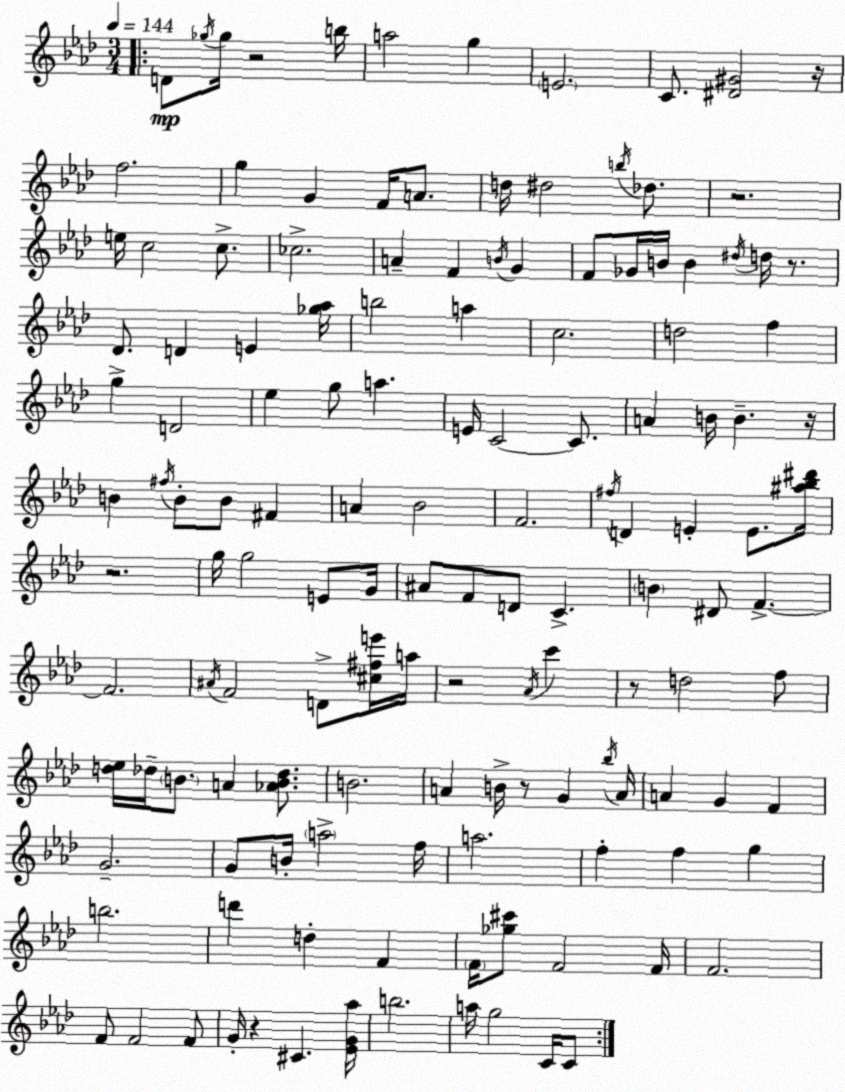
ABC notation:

X:1
T:
M:3/4
L:1/8
Q:1/4=144
K:Ab
|: !mp!=D {/_g/2} _g/2 z4 =b/2 | =a4 g2 | =E6 | C3/2 [^D^G]4 z/2 |
f6 | g2 G2 F/2 =A3/2 | =d/2 ^d4 {/=b/2} _d3/2 | z6 |
=e/2 c4 !accent!c3/2 | !accent!_c6 | !tenuto!=A2 F2 {/=B/2} G2 | F _G/2 =B/2 =B2 {/^d/2} =d/2 z3/2 |
D3/2 =D2 =E2 [_ga]/2 | =b4 =a2 | c6 | =d4 f2 |
!accent!g2 =D4 | e2 g =a3 | =E/2 C4- C3/2 | =A2 =B/2 !tenuto!=B3 z/2 |
=B2 {/^f/2} .=B =B ^F2 | =A2 B4 | F6 | {/^f/2} =D2 .=E2 =E3/2 [^ab^d']/2 |
z6 | g/2 g4 =E G/2 | ^A F =D !accent!C3 | =B2 ^D !accent!F3- |
F6 | {/^A/2} F4 !accent!=D [^c^f=e']/2 =a/2 | z4 {/A/2} c'2 | z =d4 f |
[=de]/2 !tenuto!_d/2 =B3/2 =A2 [_A=B_d]3/2 | =B6 | =A2 !accent!=B/2 z G2 {/_b/2} =A/2 | =A2 G2 F2 |
!tenuto!G6 | G .=B/2 !accent!=a4 f/2 | =a6 | .f2 f2 g2 |
=b6 | =d'2 .=d2 F2 | F/2 [_g^c'] F4 F/2 | F6 |
F F4 F | .G/2 z2 ^C3 [EGa]/2 | =b6 | =a/2 g4 C/2 C :|